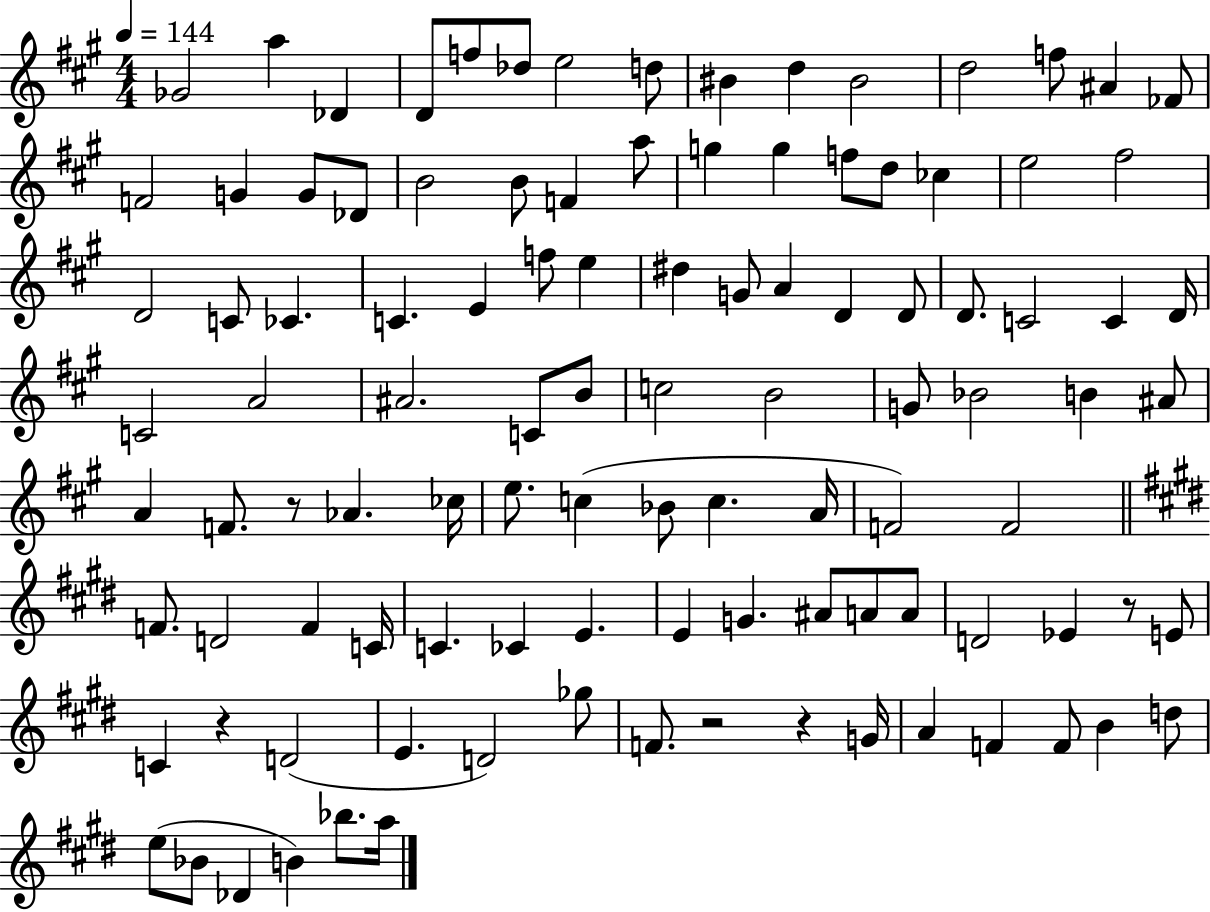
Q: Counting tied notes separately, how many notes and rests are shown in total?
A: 106